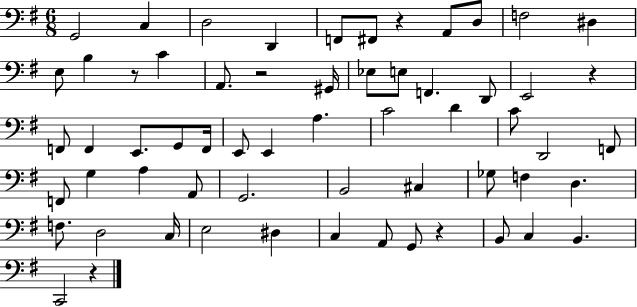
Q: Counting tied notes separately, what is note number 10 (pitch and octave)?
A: D#3